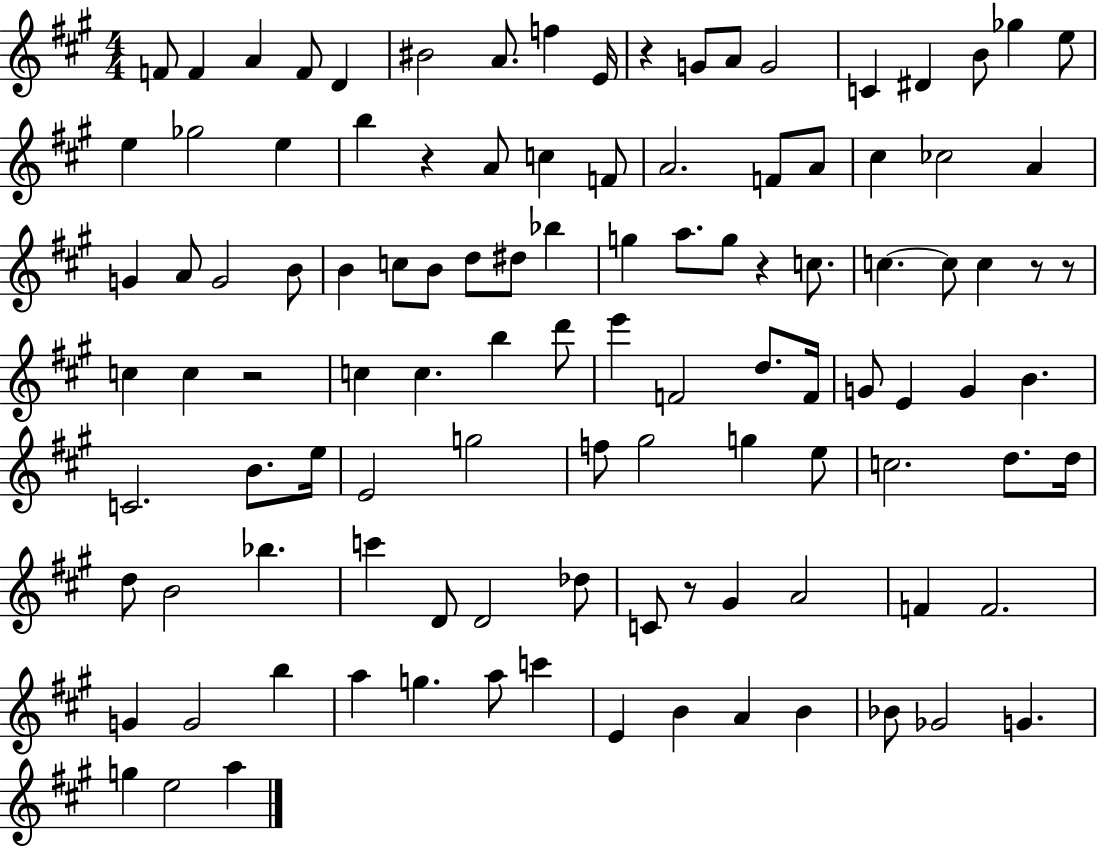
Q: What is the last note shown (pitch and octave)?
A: A5